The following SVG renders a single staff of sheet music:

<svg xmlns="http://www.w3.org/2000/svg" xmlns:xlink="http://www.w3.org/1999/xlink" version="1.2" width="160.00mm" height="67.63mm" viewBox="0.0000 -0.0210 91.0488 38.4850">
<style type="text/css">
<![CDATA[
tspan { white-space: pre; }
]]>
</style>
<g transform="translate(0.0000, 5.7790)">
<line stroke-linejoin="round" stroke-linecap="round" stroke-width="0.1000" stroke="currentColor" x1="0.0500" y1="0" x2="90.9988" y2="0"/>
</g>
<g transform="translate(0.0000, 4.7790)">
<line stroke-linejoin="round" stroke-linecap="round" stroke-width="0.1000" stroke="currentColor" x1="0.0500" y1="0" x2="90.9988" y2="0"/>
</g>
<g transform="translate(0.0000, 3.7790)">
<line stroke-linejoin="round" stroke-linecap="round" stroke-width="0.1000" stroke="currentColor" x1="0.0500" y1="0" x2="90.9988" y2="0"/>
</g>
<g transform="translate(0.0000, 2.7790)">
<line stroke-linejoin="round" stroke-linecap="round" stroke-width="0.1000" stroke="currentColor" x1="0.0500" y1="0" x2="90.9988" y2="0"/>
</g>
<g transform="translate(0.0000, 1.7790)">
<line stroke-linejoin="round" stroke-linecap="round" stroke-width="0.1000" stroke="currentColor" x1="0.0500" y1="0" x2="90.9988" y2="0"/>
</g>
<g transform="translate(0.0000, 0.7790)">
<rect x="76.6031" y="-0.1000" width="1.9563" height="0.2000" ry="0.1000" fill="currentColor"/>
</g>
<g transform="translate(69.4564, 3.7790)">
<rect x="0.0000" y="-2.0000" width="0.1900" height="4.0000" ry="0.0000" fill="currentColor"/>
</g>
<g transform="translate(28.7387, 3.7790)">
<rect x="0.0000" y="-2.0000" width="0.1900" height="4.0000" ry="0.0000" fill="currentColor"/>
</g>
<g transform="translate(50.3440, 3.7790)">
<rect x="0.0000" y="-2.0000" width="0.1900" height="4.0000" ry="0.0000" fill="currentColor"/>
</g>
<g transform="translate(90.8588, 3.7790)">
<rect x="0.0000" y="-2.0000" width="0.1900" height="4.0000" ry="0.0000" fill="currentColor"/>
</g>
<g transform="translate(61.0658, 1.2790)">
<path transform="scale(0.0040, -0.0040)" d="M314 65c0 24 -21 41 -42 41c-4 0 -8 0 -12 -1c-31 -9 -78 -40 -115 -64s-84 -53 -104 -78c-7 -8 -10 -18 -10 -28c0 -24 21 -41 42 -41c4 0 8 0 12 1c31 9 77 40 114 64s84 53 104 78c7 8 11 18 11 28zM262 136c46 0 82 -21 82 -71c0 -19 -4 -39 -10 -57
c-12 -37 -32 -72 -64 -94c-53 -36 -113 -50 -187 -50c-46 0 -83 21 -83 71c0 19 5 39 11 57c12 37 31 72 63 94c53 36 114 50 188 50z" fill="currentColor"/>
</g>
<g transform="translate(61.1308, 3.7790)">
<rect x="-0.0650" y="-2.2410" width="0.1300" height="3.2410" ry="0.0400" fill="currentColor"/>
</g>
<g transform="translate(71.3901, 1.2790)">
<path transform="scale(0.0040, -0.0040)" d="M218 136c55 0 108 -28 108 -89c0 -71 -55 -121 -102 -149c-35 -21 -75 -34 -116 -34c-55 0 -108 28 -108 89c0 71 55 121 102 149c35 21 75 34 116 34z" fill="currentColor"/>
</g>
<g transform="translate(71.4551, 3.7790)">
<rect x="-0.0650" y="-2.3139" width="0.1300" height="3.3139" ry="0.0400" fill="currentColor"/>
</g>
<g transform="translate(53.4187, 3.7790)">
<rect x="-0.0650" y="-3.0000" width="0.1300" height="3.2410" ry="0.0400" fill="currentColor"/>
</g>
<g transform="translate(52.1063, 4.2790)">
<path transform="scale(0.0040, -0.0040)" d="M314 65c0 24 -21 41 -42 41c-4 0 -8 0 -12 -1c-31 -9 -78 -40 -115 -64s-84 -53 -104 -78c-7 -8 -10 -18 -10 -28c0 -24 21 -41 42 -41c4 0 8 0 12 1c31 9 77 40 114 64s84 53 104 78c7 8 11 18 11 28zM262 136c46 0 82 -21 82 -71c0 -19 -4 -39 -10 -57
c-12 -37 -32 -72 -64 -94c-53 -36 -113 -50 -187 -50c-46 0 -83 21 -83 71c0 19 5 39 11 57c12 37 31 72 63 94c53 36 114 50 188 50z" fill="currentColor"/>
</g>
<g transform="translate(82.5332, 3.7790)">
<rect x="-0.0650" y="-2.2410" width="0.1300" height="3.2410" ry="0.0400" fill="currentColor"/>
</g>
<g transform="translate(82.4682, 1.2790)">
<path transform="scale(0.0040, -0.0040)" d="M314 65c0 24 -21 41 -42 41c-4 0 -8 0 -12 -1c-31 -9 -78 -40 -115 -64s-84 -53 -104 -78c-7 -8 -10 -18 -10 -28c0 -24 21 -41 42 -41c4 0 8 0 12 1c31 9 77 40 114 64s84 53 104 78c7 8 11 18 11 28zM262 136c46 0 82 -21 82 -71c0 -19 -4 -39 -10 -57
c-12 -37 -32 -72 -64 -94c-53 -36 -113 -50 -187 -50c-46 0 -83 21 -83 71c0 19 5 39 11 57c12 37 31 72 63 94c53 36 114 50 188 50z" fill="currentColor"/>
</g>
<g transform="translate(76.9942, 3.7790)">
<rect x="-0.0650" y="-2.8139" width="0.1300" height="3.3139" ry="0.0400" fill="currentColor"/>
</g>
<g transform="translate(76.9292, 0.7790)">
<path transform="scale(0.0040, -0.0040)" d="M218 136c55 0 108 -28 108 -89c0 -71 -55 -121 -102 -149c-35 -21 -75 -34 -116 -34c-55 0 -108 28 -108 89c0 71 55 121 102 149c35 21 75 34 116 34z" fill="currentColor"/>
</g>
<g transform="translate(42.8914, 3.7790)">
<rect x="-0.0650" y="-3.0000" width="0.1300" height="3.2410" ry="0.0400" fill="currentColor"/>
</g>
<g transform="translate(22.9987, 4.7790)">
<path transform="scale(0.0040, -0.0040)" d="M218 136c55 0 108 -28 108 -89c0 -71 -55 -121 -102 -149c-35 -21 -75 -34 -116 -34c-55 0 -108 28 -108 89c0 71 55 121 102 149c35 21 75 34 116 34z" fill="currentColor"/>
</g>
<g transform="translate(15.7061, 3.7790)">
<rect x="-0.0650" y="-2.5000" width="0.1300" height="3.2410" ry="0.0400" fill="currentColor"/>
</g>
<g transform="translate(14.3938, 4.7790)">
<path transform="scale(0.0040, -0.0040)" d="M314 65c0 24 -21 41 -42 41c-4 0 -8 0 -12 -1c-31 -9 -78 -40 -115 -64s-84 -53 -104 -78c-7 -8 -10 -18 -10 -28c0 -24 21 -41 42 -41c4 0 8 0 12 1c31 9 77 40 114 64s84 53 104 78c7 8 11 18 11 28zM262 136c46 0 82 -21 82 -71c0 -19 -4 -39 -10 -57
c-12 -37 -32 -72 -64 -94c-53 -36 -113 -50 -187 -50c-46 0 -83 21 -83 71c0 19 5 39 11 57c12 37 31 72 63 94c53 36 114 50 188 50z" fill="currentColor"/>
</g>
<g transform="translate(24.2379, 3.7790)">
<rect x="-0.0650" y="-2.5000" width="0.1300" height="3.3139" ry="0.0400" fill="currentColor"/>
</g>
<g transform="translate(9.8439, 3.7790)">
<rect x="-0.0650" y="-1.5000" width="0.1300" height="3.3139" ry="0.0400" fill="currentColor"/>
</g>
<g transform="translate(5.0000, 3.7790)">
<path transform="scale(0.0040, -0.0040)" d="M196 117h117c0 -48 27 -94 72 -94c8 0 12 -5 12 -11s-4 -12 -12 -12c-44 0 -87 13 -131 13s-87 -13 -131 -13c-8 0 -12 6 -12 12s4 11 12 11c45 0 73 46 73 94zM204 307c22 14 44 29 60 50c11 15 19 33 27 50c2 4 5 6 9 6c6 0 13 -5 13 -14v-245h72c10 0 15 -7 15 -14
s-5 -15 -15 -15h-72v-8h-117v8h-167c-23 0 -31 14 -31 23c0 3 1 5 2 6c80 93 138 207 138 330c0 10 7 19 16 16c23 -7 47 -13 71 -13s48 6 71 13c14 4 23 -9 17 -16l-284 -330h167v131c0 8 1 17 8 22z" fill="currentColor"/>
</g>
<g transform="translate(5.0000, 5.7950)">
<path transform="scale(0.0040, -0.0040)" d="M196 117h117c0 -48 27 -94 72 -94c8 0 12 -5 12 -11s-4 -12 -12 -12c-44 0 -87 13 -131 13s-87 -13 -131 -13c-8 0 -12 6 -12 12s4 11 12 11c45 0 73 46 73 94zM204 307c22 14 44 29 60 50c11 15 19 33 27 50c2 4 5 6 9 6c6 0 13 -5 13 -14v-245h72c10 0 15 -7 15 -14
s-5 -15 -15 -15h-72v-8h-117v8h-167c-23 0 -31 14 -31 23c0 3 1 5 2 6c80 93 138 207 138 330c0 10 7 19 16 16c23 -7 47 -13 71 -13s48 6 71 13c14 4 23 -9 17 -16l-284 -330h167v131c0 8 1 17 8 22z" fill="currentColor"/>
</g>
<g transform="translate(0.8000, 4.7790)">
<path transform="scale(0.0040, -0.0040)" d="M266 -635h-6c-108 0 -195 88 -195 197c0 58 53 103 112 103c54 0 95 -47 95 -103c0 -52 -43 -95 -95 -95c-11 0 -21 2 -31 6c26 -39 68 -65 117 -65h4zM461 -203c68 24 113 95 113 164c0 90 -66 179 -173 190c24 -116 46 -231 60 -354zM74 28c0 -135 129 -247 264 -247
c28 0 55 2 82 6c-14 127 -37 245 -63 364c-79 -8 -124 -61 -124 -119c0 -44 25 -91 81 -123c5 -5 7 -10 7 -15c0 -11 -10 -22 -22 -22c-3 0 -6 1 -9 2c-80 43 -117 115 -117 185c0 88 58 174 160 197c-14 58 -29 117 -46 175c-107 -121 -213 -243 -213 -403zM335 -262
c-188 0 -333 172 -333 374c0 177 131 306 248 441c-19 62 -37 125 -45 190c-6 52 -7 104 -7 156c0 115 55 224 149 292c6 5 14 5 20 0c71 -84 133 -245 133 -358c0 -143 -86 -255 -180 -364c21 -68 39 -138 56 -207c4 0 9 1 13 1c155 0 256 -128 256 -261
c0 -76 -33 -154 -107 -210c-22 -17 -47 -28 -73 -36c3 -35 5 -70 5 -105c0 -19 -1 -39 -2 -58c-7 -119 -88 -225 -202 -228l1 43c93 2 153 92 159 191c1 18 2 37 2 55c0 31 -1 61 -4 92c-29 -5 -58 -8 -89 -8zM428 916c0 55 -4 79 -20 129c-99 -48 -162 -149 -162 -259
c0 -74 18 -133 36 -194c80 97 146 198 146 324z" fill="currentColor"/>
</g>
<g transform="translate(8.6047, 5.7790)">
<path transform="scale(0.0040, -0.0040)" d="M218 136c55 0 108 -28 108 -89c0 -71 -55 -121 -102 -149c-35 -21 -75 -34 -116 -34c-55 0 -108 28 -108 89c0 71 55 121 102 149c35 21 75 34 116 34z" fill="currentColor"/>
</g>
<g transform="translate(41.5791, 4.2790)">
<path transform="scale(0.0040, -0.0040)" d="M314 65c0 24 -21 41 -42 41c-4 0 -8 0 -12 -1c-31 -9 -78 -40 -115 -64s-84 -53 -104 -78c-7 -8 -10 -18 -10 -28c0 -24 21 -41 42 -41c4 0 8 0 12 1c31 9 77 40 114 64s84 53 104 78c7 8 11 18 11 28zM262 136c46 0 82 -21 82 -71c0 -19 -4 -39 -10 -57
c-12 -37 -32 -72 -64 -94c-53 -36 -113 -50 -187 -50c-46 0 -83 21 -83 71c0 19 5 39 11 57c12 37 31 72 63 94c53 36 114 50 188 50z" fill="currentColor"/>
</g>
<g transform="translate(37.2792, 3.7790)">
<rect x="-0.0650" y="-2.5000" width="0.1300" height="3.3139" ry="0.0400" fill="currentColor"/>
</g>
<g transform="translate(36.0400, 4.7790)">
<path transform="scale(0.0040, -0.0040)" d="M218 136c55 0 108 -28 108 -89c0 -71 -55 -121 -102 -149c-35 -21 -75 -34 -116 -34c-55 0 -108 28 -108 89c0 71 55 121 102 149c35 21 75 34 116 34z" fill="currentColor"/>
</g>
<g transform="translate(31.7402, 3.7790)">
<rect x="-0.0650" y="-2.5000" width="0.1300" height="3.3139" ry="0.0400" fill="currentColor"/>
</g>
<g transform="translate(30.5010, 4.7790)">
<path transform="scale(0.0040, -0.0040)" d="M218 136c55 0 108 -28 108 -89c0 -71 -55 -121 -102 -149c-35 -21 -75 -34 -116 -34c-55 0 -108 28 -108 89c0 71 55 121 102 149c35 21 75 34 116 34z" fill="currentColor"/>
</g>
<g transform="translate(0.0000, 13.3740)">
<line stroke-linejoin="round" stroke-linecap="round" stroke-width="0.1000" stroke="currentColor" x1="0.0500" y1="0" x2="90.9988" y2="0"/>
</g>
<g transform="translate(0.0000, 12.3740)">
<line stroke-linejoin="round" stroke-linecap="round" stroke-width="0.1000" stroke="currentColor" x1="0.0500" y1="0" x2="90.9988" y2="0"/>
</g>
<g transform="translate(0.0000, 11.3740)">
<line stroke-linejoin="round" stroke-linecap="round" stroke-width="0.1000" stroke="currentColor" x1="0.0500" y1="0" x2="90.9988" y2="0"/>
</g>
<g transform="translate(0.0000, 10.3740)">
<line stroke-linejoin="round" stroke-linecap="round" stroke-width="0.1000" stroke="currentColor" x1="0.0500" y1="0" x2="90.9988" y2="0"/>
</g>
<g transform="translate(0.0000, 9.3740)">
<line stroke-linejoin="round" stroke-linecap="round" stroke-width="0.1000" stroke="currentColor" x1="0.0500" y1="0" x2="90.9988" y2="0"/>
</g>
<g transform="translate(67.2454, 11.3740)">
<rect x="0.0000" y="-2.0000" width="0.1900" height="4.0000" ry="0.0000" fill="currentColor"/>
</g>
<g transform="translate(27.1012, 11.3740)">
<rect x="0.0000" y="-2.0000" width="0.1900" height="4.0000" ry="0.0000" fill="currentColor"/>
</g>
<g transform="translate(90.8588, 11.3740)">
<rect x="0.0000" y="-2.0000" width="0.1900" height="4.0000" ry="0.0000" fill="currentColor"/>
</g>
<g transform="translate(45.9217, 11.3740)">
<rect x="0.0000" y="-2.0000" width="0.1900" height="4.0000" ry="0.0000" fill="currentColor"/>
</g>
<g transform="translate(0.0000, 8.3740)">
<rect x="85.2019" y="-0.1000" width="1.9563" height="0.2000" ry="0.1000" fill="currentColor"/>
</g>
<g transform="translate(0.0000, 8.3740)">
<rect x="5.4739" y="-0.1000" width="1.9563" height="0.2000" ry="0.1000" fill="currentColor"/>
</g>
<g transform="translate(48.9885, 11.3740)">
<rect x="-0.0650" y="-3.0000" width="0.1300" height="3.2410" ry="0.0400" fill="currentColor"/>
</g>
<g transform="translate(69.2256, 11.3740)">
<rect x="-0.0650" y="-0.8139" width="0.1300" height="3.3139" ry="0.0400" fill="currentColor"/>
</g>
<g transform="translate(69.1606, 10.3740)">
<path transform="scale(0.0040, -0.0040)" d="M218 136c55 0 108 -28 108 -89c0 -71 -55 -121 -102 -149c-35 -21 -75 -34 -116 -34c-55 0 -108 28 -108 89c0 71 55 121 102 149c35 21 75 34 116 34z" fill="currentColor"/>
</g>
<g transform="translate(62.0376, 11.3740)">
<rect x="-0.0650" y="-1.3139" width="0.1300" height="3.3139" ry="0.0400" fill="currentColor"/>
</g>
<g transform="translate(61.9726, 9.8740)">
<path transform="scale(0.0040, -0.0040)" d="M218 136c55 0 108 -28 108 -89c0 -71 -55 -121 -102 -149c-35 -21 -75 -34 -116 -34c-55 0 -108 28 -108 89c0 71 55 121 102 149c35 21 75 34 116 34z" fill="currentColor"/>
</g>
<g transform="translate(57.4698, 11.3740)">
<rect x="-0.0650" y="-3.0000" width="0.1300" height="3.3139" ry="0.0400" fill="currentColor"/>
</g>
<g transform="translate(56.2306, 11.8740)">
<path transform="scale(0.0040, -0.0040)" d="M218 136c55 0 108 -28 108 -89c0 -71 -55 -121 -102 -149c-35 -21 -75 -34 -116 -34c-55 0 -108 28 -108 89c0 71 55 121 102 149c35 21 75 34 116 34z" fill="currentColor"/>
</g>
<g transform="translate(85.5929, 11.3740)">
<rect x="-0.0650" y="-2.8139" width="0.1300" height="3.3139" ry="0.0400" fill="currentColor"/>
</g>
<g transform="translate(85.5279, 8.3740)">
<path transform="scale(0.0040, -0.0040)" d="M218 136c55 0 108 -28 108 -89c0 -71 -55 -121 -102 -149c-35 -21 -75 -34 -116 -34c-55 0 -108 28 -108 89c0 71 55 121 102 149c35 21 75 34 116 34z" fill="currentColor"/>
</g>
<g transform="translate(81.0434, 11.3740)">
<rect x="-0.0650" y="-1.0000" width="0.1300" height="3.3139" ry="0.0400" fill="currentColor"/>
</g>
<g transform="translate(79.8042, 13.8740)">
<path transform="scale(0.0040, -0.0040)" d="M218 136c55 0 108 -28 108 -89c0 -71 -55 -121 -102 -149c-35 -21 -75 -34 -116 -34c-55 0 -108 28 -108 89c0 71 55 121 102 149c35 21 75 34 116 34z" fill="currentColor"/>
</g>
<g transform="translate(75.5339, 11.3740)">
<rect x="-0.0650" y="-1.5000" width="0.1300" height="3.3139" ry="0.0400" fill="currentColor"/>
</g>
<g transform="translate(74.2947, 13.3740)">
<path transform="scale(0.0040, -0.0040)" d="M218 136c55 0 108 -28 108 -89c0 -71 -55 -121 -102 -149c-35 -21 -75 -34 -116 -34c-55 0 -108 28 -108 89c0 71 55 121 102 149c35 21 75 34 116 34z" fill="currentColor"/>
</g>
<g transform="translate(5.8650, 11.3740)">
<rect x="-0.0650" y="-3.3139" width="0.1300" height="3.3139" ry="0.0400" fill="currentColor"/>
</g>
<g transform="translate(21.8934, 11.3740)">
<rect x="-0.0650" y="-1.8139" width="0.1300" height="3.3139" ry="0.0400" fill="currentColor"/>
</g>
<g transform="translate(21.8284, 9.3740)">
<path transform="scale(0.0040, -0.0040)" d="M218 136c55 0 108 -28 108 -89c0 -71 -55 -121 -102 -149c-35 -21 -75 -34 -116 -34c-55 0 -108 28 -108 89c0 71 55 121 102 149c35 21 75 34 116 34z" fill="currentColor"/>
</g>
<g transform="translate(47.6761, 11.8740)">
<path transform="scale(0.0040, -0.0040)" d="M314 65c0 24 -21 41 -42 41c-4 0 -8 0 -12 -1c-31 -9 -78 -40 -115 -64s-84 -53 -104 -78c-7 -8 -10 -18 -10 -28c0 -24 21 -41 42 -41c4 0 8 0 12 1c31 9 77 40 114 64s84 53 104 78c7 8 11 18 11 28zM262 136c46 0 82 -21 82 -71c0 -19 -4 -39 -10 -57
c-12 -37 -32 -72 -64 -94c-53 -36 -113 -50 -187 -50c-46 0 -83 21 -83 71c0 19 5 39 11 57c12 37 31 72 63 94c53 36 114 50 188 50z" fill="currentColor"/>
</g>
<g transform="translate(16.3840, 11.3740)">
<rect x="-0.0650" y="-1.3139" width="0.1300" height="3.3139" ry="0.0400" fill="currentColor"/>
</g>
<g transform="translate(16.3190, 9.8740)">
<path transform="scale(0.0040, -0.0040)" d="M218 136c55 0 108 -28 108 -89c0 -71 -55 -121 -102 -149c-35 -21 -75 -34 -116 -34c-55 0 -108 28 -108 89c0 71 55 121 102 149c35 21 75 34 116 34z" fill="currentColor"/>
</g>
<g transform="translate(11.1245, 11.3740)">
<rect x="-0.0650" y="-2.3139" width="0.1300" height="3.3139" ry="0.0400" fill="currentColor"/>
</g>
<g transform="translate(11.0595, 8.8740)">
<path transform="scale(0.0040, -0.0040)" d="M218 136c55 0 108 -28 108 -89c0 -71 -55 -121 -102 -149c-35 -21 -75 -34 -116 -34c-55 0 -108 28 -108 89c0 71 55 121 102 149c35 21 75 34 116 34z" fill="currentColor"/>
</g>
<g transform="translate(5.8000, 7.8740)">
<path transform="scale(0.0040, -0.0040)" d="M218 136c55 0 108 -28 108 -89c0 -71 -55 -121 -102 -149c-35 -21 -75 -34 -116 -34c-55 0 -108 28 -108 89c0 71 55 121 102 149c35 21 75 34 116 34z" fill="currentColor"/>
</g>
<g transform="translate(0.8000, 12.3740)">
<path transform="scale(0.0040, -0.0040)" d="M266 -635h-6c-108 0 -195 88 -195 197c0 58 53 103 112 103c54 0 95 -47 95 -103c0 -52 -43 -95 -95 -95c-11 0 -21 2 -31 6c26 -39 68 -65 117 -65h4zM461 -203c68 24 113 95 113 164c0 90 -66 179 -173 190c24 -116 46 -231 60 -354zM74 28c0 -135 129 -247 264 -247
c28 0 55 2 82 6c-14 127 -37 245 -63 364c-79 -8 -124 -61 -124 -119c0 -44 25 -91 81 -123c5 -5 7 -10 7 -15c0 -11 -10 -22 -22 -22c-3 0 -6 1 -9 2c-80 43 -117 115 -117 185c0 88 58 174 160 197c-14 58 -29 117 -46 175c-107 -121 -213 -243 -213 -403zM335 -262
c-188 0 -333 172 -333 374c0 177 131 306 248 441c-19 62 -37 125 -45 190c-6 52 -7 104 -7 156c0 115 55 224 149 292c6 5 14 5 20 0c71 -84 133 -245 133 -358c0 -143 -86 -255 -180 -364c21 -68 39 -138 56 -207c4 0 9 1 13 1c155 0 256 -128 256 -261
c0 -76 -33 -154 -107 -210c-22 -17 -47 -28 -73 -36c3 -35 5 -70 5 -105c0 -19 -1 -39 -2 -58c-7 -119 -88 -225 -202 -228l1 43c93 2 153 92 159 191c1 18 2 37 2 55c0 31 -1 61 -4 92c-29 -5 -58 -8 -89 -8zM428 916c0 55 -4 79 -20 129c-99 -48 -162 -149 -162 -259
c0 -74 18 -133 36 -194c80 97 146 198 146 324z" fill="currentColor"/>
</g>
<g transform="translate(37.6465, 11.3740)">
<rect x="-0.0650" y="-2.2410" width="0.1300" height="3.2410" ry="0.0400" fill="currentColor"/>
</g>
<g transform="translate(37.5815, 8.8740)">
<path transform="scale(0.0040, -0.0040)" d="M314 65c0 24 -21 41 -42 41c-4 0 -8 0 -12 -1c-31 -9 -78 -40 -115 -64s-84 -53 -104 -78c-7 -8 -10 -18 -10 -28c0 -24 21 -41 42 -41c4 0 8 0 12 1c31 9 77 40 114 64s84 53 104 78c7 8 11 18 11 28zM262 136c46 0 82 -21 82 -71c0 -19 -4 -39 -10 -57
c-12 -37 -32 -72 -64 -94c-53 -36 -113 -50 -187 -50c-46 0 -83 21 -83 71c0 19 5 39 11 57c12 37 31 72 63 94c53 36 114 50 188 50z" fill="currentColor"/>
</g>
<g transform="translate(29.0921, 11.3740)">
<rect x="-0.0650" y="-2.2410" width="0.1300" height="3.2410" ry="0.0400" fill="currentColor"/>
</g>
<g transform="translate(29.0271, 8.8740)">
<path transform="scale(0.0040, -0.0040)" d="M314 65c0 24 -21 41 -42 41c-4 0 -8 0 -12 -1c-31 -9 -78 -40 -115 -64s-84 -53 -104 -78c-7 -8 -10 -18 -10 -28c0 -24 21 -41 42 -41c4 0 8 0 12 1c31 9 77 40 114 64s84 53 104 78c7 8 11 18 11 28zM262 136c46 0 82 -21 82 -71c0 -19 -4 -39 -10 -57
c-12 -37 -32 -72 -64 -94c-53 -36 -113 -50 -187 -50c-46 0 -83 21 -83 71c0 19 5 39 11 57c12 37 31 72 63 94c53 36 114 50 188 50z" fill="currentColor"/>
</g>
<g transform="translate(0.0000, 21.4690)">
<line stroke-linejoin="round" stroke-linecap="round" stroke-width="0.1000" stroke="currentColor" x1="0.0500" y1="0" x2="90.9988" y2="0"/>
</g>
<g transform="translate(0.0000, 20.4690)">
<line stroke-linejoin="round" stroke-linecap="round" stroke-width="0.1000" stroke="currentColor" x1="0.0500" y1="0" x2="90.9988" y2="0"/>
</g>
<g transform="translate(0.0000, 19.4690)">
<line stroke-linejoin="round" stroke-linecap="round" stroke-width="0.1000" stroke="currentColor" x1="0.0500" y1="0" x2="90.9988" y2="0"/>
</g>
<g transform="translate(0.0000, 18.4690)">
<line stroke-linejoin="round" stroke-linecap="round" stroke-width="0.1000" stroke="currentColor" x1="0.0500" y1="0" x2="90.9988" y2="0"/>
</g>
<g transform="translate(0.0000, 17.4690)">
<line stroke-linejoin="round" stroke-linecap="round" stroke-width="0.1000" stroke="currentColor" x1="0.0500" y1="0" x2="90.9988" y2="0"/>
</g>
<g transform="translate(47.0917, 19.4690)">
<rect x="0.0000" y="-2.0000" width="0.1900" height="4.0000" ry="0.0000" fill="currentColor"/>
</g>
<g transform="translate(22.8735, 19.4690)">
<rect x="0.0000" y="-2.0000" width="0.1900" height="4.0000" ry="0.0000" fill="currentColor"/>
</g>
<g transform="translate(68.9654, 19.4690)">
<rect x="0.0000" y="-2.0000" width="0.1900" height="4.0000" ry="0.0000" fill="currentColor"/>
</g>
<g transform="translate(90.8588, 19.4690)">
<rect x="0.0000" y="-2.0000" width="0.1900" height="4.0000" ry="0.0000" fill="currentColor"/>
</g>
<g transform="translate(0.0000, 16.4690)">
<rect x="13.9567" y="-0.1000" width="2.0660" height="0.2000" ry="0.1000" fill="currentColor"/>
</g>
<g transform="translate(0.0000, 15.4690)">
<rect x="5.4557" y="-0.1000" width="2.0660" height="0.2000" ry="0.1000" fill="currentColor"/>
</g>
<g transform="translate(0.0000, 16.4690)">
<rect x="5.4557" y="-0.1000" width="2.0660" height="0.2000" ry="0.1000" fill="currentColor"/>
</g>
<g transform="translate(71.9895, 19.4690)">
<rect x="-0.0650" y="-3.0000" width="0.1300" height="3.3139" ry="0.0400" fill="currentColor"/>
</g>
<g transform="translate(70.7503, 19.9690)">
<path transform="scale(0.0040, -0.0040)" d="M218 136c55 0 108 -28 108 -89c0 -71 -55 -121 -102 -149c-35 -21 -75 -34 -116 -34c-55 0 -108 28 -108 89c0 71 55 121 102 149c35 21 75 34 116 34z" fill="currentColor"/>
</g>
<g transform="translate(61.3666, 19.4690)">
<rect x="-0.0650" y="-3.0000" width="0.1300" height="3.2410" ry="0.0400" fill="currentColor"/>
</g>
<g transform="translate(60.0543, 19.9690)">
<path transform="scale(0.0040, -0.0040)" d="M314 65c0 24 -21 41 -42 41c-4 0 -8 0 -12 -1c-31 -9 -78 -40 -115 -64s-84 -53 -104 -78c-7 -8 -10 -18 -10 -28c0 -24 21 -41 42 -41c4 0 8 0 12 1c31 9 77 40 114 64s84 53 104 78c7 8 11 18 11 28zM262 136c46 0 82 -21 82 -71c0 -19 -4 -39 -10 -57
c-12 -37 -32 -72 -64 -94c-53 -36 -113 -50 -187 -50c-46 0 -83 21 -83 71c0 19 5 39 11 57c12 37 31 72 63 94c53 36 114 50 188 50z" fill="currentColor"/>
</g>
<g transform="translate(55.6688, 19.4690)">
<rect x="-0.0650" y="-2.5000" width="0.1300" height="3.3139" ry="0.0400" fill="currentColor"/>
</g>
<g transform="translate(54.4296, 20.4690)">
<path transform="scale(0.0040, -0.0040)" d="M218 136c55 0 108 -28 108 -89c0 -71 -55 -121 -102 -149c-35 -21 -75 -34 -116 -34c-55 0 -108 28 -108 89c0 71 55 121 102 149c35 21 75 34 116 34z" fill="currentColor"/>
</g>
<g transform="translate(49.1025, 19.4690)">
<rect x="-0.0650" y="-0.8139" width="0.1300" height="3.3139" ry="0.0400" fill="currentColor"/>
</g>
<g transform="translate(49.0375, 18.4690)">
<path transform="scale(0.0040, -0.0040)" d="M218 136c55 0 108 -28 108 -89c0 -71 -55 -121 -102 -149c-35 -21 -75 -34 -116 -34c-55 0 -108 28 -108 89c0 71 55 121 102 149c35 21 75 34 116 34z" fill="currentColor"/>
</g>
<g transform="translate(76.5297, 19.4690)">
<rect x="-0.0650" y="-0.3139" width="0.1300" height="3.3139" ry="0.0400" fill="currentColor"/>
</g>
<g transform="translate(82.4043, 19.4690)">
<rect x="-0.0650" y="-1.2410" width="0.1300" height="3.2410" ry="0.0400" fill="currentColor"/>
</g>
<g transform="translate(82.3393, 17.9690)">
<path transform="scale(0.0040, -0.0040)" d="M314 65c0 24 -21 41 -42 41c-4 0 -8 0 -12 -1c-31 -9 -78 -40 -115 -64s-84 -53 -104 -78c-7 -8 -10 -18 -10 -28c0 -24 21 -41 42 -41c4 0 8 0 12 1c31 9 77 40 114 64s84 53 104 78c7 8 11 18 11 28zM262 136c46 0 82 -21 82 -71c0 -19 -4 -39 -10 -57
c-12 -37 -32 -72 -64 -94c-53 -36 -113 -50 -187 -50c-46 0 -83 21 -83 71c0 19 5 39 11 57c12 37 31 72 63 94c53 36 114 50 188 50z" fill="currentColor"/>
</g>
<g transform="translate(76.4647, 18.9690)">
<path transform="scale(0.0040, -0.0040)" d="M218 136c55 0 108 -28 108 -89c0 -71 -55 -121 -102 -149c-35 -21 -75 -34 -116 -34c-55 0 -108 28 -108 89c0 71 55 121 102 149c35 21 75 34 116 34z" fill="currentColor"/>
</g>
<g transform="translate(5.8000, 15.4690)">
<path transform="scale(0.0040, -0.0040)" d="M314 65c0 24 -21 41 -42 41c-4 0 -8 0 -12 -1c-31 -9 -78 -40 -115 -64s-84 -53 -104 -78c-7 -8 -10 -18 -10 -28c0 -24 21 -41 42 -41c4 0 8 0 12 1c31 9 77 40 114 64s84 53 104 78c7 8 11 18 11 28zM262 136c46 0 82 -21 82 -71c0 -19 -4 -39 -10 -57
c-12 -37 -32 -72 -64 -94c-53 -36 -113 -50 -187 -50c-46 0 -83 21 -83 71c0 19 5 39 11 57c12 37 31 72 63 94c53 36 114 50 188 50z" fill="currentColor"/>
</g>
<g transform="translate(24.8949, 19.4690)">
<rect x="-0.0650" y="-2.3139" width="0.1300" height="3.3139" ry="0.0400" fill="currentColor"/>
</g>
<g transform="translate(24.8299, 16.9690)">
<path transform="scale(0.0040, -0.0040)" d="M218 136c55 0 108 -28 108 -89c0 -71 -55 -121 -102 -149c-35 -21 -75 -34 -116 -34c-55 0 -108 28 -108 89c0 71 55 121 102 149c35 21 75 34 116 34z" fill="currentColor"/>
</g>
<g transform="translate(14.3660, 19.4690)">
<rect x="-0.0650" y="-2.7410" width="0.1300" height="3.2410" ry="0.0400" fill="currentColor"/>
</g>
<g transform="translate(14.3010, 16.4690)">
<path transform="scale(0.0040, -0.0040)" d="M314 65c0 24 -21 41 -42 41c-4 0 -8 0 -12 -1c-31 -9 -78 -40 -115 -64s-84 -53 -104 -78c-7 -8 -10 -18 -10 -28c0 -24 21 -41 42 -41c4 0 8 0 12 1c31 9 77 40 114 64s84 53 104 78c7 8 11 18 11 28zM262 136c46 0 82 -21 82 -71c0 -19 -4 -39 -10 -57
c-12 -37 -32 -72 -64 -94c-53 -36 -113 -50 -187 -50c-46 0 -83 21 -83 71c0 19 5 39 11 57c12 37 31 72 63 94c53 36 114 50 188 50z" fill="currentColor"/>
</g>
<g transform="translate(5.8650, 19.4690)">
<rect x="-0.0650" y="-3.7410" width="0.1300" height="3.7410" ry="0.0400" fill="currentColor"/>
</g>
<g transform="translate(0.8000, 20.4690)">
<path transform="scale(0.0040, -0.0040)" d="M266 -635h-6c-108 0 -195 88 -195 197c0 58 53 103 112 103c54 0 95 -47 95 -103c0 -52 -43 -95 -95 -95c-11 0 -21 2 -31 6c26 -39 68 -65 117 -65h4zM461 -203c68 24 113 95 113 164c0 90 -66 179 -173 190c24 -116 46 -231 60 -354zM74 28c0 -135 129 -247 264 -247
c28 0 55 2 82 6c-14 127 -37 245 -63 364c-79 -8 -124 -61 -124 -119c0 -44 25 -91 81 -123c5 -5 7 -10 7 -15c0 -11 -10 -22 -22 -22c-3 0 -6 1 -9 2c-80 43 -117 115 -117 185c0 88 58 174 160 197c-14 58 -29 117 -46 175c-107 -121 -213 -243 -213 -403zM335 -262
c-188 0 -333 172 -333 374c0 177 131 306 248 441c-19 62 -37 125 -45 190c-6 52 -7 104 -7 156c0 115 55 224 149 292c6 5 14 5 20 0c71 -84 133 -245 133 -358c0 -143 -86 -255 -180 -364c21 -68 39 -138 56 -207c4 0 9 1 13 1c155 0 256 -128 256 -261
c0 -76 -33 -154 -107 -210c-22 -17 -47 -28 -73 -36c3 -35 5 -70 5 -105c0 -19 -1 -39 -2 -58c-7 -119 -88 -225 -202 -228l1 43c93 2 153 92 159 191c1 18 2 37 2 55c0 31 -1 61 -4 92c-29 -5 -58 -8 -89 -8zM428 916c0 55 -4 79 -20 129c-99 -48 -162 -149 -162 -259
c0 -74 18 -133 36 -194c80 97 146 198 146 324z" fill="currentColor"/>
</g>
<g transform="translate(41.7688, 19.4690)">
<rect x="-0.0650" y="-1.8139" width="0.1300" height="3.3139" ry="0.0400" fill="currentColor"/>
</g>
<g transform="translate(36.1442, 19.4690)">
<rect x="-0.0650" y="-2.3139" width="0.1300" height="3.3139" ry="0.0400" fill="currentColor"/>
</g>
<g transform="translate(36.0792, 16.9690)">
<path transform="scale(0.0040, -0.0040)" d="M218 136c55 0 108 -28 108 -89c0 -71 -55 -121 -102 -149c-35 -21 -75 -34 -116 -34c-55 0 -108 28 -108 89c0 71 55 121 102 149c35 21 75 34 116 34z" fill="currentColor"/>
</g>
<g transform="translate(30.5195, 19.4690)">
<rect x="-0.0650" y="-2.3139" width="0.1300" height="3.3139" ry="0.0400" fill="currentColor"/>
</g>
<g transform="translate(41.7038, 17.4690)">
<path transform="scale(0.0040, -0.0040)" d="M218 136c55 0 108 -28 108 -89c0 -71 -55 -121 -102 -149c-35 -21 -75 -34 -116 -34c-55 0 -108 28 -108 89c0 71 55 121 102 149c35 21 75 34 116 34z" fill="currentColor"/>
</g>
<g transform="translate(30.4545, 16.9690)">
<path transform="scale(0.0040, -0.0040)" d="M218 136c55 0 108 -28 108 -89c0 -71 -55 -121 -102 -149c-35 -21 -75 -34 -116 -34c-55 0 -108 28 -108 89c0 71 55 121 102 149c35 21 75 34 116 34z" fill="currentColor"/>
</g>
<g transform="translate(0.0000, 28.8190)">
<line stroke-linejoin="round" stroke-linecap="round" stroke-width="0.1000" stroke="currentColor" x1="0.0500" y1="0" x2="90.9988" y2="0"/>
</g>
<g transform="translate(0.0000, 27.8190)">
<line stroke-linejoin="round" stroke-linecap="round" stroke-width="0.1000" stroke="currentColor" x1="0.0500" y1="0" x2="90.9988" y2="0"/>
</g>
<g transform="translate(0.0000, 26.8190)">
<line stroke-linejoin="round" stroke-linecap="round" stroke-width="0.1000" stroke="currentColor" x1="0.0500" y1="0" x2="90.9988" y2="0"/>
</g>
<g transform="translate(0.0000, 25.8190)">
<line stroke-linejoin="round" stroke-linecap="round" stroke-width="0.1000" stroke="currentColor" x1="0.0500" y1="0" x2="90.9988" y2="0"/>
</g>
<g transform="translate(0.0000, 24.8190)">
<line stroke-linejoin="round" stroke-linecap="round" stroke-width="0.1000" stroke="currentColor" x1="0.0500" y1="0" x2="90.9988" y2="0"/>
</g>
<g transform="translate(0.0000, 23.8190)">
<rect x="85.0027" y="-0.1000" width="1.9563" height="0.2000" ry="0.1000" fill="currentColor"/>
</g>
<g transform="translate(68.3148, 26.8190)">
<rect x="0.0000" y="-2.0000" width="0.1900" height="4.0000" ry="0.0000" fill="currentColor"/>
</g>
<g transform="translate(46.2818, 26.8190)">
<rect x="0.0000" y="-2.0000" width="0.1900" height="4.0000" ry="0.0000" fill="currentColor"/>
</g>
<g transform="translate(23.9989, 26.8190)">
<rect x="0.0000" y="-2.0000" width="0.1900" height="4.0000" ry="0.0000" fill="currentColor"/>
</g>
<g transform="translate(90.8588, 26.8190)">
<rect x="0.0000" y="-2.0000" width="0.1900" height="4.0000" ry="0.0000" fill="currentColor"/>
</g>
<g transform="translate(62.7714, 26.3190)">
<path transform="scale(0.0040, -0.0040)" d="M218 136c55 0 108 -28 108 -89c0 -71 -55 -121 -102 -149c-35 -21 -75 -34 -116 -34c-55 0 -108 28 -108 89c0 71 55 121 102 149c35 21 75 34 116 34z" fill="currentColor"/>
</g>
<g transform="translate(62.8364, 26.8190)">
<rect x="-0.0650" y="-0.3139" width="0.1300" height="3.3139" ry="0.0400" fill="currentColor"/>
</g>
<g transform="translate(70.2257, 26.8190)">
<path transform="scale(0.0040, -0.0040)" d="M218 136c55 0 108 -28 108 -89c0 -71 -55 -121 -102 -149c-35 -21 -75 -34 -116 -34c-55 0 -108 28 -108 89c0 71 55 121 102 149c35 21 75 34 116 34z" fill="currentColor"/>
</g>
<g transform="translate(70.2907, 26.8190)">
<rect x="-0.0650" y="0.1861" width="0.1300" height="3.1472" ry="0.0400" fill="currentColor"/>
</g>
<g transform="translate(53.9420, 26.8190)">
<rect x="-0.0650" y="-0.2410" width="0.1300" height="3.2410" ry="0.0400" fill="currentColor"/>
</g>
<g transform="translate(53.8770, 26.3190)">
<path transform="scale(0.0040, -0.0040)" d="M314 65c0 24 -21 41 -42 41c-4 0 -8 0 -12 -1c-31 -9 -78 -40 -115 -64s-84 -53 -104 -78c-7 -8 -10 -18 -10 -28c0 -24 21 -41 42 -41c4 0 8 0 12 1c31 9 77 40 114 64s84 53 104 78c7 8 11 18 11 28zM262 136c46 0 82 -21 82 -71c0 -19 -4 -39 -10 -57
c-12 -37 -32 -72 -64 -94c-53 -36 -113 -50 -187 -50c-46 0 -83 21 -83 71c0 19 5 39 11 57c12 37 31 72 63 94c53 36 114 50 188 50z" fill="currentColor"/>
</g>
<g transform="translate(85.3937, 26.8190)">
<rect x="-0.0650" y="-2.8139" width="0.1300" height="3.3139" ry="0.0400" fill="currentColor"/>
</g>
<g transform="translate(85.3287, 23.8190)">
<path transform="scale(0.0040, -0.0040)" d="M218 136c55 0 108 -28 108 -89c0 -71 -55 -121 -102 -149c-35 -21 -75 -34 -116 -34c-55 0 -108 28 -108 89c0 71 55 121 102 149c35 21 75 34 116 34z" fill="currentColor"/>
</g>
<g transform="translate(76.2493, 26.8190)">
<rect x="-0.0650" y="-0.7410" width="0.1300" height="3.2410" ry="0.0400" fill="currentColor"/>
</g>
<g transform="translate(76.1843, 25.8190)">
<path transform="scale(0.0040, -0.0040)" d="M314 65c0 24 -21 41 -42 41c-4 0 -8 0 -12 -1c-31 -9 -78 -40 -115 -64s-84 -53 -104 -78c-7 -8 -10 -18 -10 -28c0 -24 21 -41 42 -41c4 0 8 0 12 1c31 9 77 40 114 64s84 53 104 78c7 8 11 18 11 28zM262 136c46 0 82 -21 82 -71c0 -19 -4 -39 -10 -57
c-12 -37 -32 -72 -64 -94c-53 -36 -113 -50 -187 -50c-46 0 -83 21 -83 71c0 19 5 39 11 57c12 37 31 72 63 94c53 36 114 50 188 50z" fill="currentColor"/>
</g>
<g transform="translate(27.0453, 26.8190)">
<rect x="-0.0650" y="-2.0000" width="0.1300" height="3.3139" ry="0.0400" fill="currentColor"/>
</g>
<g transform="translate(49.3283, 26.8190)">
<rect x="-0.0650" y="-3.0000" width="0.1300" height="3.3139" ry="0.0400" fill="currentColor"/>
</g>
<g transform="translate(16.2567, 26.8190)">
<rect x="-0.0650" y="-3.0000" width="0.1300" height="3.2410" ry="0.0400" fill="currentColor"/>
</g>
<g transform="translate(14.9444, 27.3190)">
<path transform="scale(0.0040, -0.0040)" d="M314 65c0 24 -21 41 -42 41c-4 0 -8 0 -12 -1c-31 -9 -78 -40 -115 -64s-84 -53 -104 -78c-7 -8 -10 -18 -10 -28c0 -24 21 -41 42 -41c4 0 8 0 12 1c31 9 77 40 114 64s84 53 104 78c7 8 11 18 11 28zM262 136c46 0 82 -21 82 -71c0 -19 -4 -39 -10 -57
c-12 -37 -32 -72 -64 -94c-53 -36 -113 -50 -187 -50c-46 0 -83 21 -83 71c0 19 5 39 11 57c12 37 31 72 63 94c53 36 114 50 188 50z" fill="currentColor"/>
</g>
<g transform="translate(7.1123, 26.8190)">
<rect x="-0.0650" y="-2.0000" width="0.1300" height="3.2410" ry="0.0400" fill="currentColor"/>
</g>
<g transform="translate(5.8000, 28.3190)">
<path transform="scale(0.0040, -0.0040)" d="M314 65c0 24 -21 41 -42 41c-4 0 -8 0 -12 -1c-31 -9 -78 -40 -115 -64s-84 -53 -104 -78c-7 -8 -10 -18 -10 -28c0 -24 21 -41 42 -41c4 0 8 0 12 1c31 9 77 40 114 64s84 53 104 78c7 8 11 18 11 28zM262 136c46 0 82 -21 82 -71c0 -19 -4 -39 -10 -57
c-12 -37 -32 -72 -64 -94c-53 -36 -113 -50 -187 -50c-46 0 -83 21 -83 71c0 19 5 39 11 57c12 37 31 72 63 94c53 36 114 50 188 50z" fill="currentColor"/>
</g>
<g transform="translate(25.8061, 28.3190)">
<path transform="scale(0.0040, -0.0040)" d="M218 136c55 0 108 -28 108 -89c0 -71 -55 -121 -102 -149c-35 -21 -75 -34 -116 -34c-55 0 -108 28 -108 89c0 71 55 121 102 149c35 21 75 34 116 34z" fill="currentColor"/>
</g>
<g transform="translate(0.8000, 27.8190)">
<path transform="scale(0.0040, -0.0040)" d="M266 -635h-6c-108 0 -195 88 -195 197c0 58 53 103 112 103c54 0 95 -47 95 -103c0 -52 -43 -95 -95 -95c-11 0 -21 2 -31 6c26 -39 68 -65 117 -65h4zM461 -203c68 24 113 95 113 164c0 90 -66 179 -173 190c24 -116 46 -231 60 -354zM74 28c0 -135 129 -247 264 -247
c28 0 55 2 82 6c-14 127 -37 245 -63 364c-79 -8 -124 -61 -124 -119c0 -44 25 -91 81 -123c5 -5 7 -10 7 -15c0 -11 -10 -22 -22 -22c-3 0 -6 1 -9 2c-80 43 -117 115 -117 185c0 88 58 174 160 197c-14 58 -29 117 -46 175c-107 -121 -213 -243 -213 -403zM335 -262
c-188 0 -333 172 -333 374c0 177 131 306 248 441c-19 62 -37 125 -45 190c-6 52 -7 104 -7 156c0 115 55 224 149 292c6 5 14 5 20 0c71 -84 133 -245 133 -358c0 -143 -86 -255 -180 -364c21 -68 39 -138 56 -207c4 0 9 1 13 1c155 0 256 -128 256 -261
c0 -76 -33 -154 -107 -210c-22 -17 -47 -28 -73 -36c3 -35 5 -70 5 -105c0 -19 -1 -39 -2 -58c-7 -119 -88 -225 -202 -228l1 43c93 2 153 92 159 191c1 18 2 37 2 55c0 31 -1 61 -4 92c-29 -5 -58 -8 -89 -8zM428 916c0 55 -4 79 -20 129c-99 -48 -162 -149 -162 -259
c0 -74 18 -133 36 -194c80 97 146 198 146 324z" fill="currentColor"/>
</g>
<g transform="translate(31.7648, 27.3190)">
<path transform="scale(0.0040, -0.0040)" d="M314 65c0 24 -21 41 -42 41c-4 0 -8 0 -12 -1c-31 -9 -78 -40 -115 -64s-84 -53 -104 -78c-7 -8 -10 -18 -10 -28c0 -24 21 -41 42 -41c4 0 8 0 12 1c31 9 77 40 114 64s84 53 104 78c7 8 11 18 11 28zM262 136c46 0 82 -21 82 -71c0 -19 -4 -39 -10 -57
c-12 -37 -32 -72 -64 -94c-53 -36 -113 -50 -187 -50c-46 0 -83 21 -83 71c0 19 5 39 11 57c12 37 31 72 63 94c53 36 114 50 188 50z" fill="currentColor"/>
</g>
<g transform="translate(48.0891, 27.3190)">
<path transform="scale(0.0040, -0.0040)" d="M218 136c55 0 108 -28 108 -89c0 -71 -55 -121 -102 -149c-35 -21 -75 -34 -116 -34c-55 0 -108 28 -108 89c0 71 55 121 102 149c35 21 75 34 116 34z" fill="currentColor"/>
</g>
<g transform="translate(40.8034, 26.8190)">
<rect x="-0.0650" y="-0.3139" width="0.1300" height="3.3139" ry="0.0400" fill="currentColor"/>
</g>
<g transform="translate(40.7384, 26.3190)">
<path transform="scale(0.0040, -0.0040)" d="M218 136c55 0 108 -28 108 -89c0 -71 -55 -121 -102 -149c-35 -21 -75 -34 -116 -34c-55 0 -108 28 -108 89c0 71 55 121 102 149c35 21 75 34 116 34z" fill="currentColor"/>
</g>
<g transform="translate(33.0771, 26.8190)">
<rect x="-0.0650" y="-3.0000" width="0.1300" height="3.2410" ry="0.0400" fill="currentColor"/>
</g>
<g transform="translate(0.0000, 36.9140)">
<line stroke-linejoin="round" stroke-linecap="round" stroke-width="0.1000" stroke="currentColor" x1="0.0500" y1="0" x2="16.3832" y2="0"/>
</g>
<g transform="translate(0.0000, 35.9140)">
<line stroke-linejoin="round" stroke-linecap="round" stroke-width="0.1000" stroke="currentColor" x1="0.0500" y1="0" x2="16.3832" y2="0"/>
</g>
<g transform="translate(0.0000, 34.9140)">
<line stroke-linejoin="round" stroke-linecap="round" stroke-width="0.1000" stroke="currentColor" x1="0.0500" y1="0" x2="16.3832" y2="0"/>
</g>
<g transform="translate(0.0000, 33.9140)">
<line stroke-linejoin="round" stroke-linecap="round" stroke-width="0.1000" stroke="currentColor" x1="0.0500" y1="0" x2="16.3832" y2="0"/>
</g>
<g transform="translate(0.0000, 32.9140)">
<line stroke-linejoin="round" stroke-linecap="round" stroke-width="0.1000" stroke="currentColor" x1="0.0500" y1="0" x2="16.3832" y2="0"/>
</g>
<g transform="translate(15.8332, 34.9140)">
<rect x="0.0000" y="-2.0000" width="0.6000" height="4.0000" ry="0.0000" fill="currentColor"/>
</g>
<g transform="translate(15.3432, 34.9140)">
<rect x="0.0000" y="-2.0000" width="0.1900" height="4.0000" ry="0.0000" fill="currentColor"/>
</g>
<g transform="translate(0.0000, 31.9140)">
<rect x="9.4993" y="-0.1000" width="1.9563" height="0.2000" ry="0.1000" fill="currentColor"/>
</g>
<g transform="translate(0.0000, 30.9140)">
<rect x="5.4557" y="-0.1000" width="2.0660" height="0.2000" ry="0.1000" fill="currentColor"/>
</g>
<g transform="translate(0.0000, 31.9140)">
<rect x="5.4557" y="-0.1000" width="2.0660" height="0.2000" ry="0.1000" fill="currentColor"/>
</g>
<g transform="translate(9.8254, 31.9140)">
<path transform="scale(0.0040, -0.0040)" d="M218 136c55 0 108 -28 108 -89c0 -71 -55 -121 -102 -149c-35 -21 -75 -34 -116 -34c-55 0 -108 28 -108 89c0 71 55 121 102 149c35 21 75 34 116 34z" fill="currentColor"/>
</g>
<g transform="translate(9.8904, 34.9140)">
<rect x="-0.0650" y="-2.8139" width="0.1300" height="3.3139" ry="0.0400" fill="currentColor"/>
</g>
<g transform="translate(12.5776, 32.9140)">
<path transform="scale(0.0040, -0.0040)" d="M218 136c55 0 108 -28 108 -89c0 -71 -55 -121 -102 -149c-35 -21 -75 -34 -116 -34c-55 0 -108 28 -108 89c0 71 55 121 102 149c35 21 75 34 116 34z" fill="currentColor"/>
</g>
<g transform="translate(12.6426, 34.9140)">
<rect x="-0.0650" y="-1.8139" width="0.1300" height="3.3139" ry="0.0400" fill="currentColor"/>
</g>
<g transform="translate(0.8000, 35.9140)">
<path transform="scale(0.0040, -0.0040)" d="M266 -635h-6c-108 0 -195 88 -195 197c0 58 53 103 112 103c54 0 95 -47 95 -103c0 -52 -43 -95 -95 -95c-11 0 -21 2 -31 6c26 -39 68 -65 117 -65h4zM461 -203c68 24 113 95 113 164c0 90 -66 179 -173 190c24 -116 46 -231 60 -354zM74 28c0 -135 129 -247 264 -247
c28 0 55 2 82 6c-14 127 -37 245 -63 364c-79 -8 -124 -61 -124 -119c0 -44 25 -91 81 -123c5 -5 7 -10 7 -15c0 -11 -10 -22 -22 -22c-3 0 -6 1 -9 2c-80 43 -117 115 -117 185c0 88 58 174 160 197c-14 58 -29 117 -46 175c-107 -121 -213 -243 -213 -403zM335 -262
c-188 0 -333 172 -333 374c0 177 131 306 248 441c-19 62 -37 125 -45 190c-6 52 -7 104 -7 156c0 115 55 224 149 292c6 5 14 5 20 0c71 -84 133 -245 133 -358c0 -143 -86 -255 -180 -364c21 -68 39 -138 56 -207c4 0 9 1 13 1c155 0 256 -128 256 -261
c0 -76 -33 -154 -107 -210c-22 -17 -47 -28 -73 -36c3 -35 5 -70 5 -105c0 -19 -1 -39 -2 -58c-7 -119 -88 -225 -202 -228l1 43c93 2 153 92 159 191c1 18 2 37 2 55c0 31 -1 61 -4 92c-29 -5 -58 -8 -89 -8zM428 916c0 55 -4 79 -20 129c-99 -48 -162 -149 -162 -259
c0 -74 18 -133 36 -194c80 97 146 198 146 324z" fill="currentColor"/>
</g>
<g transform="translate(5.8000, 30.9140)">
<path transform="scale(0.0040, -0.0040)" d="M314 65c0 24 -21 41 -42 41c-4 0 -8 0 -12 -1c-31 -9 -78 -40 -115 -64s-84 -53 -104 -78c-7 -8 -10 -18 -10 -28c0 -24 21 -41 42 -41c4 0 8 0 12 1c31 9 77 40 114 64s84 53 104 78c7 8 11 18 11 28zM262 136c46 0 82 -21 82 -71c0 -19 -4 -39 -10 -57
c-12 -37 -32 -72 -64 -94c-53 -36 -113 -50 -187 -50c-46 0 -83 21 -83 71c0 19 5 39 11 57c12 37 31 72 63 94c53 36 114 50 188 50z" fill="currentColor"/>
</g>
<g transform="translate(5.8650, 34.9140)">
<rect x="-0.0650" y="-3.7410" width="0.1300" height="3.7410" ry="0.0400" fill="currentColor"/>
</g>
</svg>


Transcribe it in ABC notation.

X:1
T:
M:4/4
L:1/8
K:C
E2 G4 G2 | G2 G2 A4 | A4 g4 | g2 a2 g4 |
b2 g2 e2 f2 | g4 g4 | A4 A2 e2 | d2 E2 D2 a2 |
c'4 a4 | g2 g2 g2 f2 | d2 G2 A4 | A2 c2 e4 |
F4 A4 | F2 A4 c2 | A2 c4 c2 | B2 d4 a2 |
c'4 a2 f2 |]